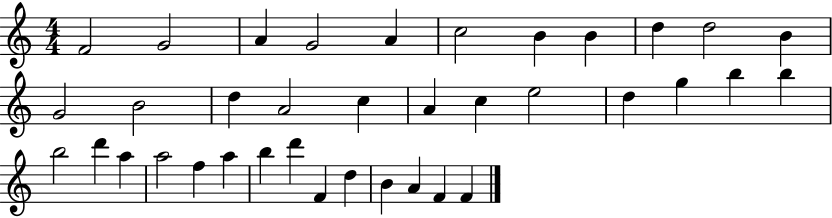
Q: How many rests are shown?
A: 0